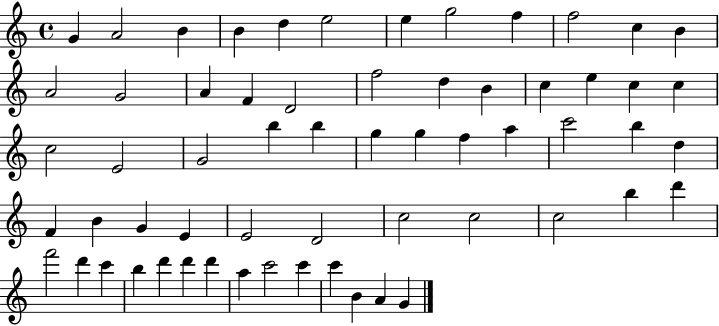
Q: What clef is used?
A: treble